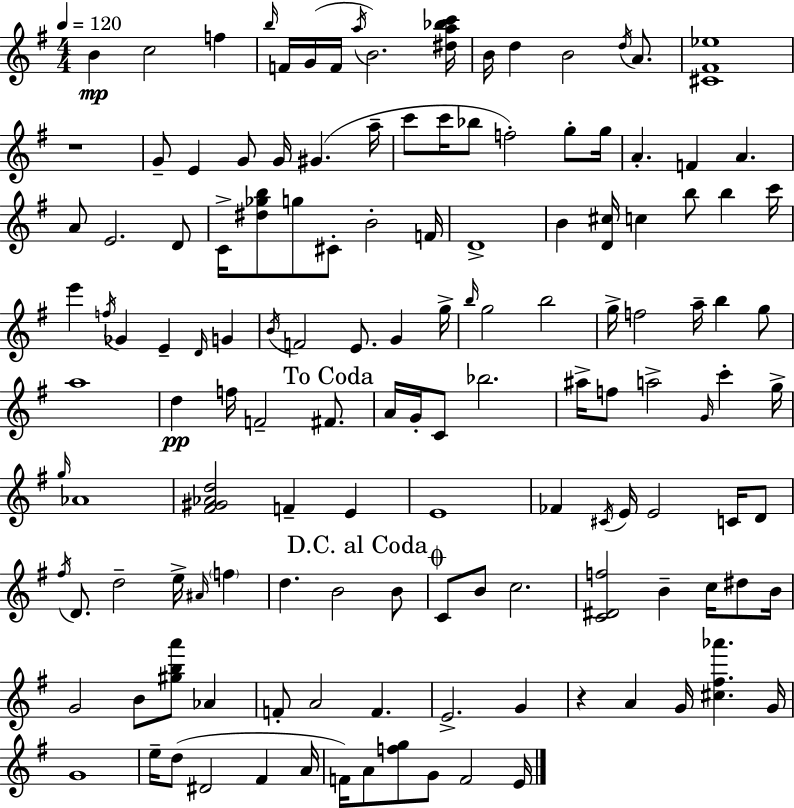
X:1
T:
M:4/4
L:1/8
Q:1/4=120
K:G
!mp!B2 c4 =f2 | {b/2} =F/2 (G/2 =F/2 {/a/2} B6) [^da_bc']/2 | B/2 d2 B4 {/d/2} A3/2 | [^CF_e]8 |
z8 | !tenuto!G E2 G G/2 (^G3 !tenuto!a/2 | c' c'/2 _b .=f4) .g g/2 | .A3 =F2 A3 |
A E6 D | !accent!C/2 [^d_gb] =g .^C .B4 =F/2 | !accent!D8 | B2 [D^c]/2 =c2 b b2 =c'/2 |
e'2 {/=f/2} _G2 !tenuto!E2 {D/2} =G2 | {/B/2} =F4 E3/2 G2 !accent!g/2 | {b/2} g4 b4 | !accent!g/2 =f4 !tenuto!a/2 b2 g |
a8 | !pp!d2 =f/2 !tenuto!=F4 ^F3/2 "^To Coda"| A/2 .G/2 C _b6 | !accent!^a/2 =f !accent!=a4 {G/2} .c'2 !accent!g/2 |
{g/2} _A8 | [F^G_Ad]4 !tenuto!=F2 E2 | E8 | _F2 {/^C/2} E/2 E4 =C/2 D |
{/f/2} D3/2 !tenuto!d4 !accent!e/2 {^A/2} =f2 | d3 B4 B "^D.C. al Coda"| !coda!C B c6 | [C^D=f]4 !tenuto!B2 c/2 ^d B/2 |
G4 B [^gba'] _A2 | .=F A4 =F3 | !accent!E6 G2 | z2 A2 G/2 [^cf_a']3 G/2 |
G8 | !tenuto!e/2 (d ^D4 F2 A/2 | =F/2) A [=fg] G =F4 E/2 |]